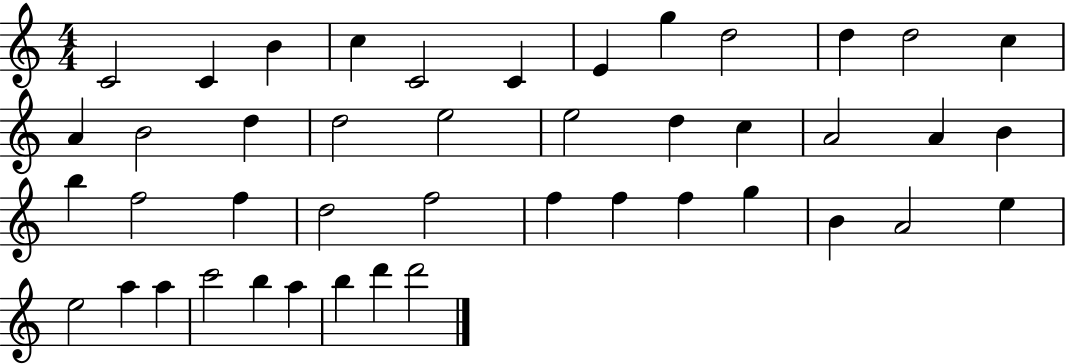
C4/h C4/q B4/q C5/q C4/h C4/q E4/q G5/q D5/h D5/q D5/h C5/q A4/q B4/h D5/q D5/h E5/h E5/h D5/q C5/q A4/h A4/q B4/q B5/q F5/h F5/q D5/h F5/h F5/q F5/q F5/q G5/q B4/q A4/h E5/q E5/h A5/q A5/q C6/h B5/q A5/q B5/q D6/q D6/h